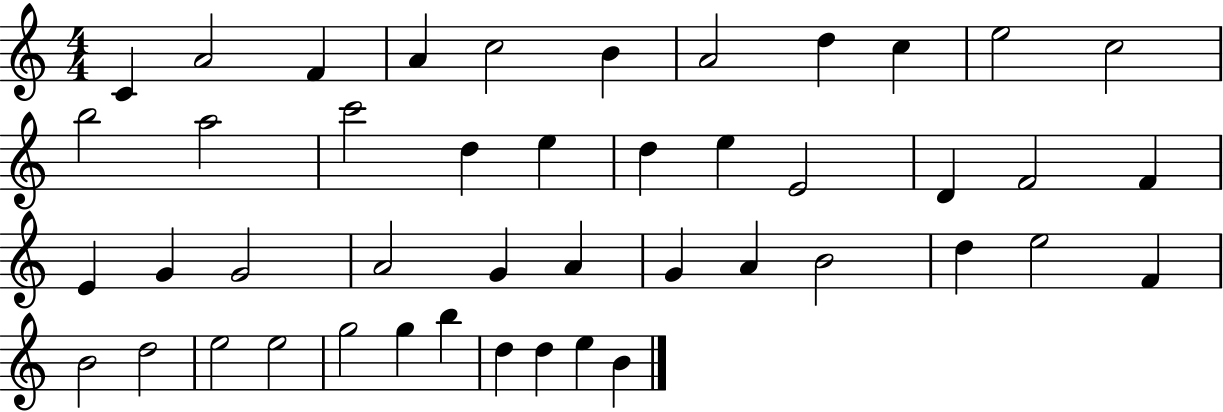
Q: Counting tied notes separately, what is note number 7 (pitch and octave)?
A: A4